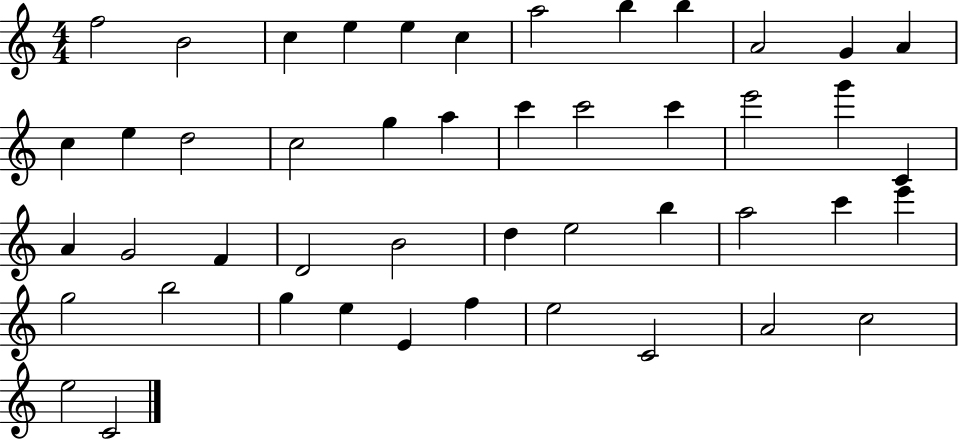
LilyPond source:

{
  \clef treble
  \numericTimeSignature
  \time 4/4
  \key c \major
  f''2 b'2 | c''4 e''4 e''4 c''4 | a''2 b''4 b''4 | a'2 g'4 a'4 | \break c''4 e''4 d''2 | c''2 g''4 a''4 | c'''4 c'''2 c'''4 | e'''2 g'''4 c'4 | \break a'4 g'2 f'4 | d'2 b'2 | d''4 e''2 b''4 | a''2 c'''4 e'''4 | \break g''2 b''2 | g''4 e''4 e'4 f''4 | e''2 c'2 | a'2 c''2 | \break e''2 c'2 | \bar "|."
}